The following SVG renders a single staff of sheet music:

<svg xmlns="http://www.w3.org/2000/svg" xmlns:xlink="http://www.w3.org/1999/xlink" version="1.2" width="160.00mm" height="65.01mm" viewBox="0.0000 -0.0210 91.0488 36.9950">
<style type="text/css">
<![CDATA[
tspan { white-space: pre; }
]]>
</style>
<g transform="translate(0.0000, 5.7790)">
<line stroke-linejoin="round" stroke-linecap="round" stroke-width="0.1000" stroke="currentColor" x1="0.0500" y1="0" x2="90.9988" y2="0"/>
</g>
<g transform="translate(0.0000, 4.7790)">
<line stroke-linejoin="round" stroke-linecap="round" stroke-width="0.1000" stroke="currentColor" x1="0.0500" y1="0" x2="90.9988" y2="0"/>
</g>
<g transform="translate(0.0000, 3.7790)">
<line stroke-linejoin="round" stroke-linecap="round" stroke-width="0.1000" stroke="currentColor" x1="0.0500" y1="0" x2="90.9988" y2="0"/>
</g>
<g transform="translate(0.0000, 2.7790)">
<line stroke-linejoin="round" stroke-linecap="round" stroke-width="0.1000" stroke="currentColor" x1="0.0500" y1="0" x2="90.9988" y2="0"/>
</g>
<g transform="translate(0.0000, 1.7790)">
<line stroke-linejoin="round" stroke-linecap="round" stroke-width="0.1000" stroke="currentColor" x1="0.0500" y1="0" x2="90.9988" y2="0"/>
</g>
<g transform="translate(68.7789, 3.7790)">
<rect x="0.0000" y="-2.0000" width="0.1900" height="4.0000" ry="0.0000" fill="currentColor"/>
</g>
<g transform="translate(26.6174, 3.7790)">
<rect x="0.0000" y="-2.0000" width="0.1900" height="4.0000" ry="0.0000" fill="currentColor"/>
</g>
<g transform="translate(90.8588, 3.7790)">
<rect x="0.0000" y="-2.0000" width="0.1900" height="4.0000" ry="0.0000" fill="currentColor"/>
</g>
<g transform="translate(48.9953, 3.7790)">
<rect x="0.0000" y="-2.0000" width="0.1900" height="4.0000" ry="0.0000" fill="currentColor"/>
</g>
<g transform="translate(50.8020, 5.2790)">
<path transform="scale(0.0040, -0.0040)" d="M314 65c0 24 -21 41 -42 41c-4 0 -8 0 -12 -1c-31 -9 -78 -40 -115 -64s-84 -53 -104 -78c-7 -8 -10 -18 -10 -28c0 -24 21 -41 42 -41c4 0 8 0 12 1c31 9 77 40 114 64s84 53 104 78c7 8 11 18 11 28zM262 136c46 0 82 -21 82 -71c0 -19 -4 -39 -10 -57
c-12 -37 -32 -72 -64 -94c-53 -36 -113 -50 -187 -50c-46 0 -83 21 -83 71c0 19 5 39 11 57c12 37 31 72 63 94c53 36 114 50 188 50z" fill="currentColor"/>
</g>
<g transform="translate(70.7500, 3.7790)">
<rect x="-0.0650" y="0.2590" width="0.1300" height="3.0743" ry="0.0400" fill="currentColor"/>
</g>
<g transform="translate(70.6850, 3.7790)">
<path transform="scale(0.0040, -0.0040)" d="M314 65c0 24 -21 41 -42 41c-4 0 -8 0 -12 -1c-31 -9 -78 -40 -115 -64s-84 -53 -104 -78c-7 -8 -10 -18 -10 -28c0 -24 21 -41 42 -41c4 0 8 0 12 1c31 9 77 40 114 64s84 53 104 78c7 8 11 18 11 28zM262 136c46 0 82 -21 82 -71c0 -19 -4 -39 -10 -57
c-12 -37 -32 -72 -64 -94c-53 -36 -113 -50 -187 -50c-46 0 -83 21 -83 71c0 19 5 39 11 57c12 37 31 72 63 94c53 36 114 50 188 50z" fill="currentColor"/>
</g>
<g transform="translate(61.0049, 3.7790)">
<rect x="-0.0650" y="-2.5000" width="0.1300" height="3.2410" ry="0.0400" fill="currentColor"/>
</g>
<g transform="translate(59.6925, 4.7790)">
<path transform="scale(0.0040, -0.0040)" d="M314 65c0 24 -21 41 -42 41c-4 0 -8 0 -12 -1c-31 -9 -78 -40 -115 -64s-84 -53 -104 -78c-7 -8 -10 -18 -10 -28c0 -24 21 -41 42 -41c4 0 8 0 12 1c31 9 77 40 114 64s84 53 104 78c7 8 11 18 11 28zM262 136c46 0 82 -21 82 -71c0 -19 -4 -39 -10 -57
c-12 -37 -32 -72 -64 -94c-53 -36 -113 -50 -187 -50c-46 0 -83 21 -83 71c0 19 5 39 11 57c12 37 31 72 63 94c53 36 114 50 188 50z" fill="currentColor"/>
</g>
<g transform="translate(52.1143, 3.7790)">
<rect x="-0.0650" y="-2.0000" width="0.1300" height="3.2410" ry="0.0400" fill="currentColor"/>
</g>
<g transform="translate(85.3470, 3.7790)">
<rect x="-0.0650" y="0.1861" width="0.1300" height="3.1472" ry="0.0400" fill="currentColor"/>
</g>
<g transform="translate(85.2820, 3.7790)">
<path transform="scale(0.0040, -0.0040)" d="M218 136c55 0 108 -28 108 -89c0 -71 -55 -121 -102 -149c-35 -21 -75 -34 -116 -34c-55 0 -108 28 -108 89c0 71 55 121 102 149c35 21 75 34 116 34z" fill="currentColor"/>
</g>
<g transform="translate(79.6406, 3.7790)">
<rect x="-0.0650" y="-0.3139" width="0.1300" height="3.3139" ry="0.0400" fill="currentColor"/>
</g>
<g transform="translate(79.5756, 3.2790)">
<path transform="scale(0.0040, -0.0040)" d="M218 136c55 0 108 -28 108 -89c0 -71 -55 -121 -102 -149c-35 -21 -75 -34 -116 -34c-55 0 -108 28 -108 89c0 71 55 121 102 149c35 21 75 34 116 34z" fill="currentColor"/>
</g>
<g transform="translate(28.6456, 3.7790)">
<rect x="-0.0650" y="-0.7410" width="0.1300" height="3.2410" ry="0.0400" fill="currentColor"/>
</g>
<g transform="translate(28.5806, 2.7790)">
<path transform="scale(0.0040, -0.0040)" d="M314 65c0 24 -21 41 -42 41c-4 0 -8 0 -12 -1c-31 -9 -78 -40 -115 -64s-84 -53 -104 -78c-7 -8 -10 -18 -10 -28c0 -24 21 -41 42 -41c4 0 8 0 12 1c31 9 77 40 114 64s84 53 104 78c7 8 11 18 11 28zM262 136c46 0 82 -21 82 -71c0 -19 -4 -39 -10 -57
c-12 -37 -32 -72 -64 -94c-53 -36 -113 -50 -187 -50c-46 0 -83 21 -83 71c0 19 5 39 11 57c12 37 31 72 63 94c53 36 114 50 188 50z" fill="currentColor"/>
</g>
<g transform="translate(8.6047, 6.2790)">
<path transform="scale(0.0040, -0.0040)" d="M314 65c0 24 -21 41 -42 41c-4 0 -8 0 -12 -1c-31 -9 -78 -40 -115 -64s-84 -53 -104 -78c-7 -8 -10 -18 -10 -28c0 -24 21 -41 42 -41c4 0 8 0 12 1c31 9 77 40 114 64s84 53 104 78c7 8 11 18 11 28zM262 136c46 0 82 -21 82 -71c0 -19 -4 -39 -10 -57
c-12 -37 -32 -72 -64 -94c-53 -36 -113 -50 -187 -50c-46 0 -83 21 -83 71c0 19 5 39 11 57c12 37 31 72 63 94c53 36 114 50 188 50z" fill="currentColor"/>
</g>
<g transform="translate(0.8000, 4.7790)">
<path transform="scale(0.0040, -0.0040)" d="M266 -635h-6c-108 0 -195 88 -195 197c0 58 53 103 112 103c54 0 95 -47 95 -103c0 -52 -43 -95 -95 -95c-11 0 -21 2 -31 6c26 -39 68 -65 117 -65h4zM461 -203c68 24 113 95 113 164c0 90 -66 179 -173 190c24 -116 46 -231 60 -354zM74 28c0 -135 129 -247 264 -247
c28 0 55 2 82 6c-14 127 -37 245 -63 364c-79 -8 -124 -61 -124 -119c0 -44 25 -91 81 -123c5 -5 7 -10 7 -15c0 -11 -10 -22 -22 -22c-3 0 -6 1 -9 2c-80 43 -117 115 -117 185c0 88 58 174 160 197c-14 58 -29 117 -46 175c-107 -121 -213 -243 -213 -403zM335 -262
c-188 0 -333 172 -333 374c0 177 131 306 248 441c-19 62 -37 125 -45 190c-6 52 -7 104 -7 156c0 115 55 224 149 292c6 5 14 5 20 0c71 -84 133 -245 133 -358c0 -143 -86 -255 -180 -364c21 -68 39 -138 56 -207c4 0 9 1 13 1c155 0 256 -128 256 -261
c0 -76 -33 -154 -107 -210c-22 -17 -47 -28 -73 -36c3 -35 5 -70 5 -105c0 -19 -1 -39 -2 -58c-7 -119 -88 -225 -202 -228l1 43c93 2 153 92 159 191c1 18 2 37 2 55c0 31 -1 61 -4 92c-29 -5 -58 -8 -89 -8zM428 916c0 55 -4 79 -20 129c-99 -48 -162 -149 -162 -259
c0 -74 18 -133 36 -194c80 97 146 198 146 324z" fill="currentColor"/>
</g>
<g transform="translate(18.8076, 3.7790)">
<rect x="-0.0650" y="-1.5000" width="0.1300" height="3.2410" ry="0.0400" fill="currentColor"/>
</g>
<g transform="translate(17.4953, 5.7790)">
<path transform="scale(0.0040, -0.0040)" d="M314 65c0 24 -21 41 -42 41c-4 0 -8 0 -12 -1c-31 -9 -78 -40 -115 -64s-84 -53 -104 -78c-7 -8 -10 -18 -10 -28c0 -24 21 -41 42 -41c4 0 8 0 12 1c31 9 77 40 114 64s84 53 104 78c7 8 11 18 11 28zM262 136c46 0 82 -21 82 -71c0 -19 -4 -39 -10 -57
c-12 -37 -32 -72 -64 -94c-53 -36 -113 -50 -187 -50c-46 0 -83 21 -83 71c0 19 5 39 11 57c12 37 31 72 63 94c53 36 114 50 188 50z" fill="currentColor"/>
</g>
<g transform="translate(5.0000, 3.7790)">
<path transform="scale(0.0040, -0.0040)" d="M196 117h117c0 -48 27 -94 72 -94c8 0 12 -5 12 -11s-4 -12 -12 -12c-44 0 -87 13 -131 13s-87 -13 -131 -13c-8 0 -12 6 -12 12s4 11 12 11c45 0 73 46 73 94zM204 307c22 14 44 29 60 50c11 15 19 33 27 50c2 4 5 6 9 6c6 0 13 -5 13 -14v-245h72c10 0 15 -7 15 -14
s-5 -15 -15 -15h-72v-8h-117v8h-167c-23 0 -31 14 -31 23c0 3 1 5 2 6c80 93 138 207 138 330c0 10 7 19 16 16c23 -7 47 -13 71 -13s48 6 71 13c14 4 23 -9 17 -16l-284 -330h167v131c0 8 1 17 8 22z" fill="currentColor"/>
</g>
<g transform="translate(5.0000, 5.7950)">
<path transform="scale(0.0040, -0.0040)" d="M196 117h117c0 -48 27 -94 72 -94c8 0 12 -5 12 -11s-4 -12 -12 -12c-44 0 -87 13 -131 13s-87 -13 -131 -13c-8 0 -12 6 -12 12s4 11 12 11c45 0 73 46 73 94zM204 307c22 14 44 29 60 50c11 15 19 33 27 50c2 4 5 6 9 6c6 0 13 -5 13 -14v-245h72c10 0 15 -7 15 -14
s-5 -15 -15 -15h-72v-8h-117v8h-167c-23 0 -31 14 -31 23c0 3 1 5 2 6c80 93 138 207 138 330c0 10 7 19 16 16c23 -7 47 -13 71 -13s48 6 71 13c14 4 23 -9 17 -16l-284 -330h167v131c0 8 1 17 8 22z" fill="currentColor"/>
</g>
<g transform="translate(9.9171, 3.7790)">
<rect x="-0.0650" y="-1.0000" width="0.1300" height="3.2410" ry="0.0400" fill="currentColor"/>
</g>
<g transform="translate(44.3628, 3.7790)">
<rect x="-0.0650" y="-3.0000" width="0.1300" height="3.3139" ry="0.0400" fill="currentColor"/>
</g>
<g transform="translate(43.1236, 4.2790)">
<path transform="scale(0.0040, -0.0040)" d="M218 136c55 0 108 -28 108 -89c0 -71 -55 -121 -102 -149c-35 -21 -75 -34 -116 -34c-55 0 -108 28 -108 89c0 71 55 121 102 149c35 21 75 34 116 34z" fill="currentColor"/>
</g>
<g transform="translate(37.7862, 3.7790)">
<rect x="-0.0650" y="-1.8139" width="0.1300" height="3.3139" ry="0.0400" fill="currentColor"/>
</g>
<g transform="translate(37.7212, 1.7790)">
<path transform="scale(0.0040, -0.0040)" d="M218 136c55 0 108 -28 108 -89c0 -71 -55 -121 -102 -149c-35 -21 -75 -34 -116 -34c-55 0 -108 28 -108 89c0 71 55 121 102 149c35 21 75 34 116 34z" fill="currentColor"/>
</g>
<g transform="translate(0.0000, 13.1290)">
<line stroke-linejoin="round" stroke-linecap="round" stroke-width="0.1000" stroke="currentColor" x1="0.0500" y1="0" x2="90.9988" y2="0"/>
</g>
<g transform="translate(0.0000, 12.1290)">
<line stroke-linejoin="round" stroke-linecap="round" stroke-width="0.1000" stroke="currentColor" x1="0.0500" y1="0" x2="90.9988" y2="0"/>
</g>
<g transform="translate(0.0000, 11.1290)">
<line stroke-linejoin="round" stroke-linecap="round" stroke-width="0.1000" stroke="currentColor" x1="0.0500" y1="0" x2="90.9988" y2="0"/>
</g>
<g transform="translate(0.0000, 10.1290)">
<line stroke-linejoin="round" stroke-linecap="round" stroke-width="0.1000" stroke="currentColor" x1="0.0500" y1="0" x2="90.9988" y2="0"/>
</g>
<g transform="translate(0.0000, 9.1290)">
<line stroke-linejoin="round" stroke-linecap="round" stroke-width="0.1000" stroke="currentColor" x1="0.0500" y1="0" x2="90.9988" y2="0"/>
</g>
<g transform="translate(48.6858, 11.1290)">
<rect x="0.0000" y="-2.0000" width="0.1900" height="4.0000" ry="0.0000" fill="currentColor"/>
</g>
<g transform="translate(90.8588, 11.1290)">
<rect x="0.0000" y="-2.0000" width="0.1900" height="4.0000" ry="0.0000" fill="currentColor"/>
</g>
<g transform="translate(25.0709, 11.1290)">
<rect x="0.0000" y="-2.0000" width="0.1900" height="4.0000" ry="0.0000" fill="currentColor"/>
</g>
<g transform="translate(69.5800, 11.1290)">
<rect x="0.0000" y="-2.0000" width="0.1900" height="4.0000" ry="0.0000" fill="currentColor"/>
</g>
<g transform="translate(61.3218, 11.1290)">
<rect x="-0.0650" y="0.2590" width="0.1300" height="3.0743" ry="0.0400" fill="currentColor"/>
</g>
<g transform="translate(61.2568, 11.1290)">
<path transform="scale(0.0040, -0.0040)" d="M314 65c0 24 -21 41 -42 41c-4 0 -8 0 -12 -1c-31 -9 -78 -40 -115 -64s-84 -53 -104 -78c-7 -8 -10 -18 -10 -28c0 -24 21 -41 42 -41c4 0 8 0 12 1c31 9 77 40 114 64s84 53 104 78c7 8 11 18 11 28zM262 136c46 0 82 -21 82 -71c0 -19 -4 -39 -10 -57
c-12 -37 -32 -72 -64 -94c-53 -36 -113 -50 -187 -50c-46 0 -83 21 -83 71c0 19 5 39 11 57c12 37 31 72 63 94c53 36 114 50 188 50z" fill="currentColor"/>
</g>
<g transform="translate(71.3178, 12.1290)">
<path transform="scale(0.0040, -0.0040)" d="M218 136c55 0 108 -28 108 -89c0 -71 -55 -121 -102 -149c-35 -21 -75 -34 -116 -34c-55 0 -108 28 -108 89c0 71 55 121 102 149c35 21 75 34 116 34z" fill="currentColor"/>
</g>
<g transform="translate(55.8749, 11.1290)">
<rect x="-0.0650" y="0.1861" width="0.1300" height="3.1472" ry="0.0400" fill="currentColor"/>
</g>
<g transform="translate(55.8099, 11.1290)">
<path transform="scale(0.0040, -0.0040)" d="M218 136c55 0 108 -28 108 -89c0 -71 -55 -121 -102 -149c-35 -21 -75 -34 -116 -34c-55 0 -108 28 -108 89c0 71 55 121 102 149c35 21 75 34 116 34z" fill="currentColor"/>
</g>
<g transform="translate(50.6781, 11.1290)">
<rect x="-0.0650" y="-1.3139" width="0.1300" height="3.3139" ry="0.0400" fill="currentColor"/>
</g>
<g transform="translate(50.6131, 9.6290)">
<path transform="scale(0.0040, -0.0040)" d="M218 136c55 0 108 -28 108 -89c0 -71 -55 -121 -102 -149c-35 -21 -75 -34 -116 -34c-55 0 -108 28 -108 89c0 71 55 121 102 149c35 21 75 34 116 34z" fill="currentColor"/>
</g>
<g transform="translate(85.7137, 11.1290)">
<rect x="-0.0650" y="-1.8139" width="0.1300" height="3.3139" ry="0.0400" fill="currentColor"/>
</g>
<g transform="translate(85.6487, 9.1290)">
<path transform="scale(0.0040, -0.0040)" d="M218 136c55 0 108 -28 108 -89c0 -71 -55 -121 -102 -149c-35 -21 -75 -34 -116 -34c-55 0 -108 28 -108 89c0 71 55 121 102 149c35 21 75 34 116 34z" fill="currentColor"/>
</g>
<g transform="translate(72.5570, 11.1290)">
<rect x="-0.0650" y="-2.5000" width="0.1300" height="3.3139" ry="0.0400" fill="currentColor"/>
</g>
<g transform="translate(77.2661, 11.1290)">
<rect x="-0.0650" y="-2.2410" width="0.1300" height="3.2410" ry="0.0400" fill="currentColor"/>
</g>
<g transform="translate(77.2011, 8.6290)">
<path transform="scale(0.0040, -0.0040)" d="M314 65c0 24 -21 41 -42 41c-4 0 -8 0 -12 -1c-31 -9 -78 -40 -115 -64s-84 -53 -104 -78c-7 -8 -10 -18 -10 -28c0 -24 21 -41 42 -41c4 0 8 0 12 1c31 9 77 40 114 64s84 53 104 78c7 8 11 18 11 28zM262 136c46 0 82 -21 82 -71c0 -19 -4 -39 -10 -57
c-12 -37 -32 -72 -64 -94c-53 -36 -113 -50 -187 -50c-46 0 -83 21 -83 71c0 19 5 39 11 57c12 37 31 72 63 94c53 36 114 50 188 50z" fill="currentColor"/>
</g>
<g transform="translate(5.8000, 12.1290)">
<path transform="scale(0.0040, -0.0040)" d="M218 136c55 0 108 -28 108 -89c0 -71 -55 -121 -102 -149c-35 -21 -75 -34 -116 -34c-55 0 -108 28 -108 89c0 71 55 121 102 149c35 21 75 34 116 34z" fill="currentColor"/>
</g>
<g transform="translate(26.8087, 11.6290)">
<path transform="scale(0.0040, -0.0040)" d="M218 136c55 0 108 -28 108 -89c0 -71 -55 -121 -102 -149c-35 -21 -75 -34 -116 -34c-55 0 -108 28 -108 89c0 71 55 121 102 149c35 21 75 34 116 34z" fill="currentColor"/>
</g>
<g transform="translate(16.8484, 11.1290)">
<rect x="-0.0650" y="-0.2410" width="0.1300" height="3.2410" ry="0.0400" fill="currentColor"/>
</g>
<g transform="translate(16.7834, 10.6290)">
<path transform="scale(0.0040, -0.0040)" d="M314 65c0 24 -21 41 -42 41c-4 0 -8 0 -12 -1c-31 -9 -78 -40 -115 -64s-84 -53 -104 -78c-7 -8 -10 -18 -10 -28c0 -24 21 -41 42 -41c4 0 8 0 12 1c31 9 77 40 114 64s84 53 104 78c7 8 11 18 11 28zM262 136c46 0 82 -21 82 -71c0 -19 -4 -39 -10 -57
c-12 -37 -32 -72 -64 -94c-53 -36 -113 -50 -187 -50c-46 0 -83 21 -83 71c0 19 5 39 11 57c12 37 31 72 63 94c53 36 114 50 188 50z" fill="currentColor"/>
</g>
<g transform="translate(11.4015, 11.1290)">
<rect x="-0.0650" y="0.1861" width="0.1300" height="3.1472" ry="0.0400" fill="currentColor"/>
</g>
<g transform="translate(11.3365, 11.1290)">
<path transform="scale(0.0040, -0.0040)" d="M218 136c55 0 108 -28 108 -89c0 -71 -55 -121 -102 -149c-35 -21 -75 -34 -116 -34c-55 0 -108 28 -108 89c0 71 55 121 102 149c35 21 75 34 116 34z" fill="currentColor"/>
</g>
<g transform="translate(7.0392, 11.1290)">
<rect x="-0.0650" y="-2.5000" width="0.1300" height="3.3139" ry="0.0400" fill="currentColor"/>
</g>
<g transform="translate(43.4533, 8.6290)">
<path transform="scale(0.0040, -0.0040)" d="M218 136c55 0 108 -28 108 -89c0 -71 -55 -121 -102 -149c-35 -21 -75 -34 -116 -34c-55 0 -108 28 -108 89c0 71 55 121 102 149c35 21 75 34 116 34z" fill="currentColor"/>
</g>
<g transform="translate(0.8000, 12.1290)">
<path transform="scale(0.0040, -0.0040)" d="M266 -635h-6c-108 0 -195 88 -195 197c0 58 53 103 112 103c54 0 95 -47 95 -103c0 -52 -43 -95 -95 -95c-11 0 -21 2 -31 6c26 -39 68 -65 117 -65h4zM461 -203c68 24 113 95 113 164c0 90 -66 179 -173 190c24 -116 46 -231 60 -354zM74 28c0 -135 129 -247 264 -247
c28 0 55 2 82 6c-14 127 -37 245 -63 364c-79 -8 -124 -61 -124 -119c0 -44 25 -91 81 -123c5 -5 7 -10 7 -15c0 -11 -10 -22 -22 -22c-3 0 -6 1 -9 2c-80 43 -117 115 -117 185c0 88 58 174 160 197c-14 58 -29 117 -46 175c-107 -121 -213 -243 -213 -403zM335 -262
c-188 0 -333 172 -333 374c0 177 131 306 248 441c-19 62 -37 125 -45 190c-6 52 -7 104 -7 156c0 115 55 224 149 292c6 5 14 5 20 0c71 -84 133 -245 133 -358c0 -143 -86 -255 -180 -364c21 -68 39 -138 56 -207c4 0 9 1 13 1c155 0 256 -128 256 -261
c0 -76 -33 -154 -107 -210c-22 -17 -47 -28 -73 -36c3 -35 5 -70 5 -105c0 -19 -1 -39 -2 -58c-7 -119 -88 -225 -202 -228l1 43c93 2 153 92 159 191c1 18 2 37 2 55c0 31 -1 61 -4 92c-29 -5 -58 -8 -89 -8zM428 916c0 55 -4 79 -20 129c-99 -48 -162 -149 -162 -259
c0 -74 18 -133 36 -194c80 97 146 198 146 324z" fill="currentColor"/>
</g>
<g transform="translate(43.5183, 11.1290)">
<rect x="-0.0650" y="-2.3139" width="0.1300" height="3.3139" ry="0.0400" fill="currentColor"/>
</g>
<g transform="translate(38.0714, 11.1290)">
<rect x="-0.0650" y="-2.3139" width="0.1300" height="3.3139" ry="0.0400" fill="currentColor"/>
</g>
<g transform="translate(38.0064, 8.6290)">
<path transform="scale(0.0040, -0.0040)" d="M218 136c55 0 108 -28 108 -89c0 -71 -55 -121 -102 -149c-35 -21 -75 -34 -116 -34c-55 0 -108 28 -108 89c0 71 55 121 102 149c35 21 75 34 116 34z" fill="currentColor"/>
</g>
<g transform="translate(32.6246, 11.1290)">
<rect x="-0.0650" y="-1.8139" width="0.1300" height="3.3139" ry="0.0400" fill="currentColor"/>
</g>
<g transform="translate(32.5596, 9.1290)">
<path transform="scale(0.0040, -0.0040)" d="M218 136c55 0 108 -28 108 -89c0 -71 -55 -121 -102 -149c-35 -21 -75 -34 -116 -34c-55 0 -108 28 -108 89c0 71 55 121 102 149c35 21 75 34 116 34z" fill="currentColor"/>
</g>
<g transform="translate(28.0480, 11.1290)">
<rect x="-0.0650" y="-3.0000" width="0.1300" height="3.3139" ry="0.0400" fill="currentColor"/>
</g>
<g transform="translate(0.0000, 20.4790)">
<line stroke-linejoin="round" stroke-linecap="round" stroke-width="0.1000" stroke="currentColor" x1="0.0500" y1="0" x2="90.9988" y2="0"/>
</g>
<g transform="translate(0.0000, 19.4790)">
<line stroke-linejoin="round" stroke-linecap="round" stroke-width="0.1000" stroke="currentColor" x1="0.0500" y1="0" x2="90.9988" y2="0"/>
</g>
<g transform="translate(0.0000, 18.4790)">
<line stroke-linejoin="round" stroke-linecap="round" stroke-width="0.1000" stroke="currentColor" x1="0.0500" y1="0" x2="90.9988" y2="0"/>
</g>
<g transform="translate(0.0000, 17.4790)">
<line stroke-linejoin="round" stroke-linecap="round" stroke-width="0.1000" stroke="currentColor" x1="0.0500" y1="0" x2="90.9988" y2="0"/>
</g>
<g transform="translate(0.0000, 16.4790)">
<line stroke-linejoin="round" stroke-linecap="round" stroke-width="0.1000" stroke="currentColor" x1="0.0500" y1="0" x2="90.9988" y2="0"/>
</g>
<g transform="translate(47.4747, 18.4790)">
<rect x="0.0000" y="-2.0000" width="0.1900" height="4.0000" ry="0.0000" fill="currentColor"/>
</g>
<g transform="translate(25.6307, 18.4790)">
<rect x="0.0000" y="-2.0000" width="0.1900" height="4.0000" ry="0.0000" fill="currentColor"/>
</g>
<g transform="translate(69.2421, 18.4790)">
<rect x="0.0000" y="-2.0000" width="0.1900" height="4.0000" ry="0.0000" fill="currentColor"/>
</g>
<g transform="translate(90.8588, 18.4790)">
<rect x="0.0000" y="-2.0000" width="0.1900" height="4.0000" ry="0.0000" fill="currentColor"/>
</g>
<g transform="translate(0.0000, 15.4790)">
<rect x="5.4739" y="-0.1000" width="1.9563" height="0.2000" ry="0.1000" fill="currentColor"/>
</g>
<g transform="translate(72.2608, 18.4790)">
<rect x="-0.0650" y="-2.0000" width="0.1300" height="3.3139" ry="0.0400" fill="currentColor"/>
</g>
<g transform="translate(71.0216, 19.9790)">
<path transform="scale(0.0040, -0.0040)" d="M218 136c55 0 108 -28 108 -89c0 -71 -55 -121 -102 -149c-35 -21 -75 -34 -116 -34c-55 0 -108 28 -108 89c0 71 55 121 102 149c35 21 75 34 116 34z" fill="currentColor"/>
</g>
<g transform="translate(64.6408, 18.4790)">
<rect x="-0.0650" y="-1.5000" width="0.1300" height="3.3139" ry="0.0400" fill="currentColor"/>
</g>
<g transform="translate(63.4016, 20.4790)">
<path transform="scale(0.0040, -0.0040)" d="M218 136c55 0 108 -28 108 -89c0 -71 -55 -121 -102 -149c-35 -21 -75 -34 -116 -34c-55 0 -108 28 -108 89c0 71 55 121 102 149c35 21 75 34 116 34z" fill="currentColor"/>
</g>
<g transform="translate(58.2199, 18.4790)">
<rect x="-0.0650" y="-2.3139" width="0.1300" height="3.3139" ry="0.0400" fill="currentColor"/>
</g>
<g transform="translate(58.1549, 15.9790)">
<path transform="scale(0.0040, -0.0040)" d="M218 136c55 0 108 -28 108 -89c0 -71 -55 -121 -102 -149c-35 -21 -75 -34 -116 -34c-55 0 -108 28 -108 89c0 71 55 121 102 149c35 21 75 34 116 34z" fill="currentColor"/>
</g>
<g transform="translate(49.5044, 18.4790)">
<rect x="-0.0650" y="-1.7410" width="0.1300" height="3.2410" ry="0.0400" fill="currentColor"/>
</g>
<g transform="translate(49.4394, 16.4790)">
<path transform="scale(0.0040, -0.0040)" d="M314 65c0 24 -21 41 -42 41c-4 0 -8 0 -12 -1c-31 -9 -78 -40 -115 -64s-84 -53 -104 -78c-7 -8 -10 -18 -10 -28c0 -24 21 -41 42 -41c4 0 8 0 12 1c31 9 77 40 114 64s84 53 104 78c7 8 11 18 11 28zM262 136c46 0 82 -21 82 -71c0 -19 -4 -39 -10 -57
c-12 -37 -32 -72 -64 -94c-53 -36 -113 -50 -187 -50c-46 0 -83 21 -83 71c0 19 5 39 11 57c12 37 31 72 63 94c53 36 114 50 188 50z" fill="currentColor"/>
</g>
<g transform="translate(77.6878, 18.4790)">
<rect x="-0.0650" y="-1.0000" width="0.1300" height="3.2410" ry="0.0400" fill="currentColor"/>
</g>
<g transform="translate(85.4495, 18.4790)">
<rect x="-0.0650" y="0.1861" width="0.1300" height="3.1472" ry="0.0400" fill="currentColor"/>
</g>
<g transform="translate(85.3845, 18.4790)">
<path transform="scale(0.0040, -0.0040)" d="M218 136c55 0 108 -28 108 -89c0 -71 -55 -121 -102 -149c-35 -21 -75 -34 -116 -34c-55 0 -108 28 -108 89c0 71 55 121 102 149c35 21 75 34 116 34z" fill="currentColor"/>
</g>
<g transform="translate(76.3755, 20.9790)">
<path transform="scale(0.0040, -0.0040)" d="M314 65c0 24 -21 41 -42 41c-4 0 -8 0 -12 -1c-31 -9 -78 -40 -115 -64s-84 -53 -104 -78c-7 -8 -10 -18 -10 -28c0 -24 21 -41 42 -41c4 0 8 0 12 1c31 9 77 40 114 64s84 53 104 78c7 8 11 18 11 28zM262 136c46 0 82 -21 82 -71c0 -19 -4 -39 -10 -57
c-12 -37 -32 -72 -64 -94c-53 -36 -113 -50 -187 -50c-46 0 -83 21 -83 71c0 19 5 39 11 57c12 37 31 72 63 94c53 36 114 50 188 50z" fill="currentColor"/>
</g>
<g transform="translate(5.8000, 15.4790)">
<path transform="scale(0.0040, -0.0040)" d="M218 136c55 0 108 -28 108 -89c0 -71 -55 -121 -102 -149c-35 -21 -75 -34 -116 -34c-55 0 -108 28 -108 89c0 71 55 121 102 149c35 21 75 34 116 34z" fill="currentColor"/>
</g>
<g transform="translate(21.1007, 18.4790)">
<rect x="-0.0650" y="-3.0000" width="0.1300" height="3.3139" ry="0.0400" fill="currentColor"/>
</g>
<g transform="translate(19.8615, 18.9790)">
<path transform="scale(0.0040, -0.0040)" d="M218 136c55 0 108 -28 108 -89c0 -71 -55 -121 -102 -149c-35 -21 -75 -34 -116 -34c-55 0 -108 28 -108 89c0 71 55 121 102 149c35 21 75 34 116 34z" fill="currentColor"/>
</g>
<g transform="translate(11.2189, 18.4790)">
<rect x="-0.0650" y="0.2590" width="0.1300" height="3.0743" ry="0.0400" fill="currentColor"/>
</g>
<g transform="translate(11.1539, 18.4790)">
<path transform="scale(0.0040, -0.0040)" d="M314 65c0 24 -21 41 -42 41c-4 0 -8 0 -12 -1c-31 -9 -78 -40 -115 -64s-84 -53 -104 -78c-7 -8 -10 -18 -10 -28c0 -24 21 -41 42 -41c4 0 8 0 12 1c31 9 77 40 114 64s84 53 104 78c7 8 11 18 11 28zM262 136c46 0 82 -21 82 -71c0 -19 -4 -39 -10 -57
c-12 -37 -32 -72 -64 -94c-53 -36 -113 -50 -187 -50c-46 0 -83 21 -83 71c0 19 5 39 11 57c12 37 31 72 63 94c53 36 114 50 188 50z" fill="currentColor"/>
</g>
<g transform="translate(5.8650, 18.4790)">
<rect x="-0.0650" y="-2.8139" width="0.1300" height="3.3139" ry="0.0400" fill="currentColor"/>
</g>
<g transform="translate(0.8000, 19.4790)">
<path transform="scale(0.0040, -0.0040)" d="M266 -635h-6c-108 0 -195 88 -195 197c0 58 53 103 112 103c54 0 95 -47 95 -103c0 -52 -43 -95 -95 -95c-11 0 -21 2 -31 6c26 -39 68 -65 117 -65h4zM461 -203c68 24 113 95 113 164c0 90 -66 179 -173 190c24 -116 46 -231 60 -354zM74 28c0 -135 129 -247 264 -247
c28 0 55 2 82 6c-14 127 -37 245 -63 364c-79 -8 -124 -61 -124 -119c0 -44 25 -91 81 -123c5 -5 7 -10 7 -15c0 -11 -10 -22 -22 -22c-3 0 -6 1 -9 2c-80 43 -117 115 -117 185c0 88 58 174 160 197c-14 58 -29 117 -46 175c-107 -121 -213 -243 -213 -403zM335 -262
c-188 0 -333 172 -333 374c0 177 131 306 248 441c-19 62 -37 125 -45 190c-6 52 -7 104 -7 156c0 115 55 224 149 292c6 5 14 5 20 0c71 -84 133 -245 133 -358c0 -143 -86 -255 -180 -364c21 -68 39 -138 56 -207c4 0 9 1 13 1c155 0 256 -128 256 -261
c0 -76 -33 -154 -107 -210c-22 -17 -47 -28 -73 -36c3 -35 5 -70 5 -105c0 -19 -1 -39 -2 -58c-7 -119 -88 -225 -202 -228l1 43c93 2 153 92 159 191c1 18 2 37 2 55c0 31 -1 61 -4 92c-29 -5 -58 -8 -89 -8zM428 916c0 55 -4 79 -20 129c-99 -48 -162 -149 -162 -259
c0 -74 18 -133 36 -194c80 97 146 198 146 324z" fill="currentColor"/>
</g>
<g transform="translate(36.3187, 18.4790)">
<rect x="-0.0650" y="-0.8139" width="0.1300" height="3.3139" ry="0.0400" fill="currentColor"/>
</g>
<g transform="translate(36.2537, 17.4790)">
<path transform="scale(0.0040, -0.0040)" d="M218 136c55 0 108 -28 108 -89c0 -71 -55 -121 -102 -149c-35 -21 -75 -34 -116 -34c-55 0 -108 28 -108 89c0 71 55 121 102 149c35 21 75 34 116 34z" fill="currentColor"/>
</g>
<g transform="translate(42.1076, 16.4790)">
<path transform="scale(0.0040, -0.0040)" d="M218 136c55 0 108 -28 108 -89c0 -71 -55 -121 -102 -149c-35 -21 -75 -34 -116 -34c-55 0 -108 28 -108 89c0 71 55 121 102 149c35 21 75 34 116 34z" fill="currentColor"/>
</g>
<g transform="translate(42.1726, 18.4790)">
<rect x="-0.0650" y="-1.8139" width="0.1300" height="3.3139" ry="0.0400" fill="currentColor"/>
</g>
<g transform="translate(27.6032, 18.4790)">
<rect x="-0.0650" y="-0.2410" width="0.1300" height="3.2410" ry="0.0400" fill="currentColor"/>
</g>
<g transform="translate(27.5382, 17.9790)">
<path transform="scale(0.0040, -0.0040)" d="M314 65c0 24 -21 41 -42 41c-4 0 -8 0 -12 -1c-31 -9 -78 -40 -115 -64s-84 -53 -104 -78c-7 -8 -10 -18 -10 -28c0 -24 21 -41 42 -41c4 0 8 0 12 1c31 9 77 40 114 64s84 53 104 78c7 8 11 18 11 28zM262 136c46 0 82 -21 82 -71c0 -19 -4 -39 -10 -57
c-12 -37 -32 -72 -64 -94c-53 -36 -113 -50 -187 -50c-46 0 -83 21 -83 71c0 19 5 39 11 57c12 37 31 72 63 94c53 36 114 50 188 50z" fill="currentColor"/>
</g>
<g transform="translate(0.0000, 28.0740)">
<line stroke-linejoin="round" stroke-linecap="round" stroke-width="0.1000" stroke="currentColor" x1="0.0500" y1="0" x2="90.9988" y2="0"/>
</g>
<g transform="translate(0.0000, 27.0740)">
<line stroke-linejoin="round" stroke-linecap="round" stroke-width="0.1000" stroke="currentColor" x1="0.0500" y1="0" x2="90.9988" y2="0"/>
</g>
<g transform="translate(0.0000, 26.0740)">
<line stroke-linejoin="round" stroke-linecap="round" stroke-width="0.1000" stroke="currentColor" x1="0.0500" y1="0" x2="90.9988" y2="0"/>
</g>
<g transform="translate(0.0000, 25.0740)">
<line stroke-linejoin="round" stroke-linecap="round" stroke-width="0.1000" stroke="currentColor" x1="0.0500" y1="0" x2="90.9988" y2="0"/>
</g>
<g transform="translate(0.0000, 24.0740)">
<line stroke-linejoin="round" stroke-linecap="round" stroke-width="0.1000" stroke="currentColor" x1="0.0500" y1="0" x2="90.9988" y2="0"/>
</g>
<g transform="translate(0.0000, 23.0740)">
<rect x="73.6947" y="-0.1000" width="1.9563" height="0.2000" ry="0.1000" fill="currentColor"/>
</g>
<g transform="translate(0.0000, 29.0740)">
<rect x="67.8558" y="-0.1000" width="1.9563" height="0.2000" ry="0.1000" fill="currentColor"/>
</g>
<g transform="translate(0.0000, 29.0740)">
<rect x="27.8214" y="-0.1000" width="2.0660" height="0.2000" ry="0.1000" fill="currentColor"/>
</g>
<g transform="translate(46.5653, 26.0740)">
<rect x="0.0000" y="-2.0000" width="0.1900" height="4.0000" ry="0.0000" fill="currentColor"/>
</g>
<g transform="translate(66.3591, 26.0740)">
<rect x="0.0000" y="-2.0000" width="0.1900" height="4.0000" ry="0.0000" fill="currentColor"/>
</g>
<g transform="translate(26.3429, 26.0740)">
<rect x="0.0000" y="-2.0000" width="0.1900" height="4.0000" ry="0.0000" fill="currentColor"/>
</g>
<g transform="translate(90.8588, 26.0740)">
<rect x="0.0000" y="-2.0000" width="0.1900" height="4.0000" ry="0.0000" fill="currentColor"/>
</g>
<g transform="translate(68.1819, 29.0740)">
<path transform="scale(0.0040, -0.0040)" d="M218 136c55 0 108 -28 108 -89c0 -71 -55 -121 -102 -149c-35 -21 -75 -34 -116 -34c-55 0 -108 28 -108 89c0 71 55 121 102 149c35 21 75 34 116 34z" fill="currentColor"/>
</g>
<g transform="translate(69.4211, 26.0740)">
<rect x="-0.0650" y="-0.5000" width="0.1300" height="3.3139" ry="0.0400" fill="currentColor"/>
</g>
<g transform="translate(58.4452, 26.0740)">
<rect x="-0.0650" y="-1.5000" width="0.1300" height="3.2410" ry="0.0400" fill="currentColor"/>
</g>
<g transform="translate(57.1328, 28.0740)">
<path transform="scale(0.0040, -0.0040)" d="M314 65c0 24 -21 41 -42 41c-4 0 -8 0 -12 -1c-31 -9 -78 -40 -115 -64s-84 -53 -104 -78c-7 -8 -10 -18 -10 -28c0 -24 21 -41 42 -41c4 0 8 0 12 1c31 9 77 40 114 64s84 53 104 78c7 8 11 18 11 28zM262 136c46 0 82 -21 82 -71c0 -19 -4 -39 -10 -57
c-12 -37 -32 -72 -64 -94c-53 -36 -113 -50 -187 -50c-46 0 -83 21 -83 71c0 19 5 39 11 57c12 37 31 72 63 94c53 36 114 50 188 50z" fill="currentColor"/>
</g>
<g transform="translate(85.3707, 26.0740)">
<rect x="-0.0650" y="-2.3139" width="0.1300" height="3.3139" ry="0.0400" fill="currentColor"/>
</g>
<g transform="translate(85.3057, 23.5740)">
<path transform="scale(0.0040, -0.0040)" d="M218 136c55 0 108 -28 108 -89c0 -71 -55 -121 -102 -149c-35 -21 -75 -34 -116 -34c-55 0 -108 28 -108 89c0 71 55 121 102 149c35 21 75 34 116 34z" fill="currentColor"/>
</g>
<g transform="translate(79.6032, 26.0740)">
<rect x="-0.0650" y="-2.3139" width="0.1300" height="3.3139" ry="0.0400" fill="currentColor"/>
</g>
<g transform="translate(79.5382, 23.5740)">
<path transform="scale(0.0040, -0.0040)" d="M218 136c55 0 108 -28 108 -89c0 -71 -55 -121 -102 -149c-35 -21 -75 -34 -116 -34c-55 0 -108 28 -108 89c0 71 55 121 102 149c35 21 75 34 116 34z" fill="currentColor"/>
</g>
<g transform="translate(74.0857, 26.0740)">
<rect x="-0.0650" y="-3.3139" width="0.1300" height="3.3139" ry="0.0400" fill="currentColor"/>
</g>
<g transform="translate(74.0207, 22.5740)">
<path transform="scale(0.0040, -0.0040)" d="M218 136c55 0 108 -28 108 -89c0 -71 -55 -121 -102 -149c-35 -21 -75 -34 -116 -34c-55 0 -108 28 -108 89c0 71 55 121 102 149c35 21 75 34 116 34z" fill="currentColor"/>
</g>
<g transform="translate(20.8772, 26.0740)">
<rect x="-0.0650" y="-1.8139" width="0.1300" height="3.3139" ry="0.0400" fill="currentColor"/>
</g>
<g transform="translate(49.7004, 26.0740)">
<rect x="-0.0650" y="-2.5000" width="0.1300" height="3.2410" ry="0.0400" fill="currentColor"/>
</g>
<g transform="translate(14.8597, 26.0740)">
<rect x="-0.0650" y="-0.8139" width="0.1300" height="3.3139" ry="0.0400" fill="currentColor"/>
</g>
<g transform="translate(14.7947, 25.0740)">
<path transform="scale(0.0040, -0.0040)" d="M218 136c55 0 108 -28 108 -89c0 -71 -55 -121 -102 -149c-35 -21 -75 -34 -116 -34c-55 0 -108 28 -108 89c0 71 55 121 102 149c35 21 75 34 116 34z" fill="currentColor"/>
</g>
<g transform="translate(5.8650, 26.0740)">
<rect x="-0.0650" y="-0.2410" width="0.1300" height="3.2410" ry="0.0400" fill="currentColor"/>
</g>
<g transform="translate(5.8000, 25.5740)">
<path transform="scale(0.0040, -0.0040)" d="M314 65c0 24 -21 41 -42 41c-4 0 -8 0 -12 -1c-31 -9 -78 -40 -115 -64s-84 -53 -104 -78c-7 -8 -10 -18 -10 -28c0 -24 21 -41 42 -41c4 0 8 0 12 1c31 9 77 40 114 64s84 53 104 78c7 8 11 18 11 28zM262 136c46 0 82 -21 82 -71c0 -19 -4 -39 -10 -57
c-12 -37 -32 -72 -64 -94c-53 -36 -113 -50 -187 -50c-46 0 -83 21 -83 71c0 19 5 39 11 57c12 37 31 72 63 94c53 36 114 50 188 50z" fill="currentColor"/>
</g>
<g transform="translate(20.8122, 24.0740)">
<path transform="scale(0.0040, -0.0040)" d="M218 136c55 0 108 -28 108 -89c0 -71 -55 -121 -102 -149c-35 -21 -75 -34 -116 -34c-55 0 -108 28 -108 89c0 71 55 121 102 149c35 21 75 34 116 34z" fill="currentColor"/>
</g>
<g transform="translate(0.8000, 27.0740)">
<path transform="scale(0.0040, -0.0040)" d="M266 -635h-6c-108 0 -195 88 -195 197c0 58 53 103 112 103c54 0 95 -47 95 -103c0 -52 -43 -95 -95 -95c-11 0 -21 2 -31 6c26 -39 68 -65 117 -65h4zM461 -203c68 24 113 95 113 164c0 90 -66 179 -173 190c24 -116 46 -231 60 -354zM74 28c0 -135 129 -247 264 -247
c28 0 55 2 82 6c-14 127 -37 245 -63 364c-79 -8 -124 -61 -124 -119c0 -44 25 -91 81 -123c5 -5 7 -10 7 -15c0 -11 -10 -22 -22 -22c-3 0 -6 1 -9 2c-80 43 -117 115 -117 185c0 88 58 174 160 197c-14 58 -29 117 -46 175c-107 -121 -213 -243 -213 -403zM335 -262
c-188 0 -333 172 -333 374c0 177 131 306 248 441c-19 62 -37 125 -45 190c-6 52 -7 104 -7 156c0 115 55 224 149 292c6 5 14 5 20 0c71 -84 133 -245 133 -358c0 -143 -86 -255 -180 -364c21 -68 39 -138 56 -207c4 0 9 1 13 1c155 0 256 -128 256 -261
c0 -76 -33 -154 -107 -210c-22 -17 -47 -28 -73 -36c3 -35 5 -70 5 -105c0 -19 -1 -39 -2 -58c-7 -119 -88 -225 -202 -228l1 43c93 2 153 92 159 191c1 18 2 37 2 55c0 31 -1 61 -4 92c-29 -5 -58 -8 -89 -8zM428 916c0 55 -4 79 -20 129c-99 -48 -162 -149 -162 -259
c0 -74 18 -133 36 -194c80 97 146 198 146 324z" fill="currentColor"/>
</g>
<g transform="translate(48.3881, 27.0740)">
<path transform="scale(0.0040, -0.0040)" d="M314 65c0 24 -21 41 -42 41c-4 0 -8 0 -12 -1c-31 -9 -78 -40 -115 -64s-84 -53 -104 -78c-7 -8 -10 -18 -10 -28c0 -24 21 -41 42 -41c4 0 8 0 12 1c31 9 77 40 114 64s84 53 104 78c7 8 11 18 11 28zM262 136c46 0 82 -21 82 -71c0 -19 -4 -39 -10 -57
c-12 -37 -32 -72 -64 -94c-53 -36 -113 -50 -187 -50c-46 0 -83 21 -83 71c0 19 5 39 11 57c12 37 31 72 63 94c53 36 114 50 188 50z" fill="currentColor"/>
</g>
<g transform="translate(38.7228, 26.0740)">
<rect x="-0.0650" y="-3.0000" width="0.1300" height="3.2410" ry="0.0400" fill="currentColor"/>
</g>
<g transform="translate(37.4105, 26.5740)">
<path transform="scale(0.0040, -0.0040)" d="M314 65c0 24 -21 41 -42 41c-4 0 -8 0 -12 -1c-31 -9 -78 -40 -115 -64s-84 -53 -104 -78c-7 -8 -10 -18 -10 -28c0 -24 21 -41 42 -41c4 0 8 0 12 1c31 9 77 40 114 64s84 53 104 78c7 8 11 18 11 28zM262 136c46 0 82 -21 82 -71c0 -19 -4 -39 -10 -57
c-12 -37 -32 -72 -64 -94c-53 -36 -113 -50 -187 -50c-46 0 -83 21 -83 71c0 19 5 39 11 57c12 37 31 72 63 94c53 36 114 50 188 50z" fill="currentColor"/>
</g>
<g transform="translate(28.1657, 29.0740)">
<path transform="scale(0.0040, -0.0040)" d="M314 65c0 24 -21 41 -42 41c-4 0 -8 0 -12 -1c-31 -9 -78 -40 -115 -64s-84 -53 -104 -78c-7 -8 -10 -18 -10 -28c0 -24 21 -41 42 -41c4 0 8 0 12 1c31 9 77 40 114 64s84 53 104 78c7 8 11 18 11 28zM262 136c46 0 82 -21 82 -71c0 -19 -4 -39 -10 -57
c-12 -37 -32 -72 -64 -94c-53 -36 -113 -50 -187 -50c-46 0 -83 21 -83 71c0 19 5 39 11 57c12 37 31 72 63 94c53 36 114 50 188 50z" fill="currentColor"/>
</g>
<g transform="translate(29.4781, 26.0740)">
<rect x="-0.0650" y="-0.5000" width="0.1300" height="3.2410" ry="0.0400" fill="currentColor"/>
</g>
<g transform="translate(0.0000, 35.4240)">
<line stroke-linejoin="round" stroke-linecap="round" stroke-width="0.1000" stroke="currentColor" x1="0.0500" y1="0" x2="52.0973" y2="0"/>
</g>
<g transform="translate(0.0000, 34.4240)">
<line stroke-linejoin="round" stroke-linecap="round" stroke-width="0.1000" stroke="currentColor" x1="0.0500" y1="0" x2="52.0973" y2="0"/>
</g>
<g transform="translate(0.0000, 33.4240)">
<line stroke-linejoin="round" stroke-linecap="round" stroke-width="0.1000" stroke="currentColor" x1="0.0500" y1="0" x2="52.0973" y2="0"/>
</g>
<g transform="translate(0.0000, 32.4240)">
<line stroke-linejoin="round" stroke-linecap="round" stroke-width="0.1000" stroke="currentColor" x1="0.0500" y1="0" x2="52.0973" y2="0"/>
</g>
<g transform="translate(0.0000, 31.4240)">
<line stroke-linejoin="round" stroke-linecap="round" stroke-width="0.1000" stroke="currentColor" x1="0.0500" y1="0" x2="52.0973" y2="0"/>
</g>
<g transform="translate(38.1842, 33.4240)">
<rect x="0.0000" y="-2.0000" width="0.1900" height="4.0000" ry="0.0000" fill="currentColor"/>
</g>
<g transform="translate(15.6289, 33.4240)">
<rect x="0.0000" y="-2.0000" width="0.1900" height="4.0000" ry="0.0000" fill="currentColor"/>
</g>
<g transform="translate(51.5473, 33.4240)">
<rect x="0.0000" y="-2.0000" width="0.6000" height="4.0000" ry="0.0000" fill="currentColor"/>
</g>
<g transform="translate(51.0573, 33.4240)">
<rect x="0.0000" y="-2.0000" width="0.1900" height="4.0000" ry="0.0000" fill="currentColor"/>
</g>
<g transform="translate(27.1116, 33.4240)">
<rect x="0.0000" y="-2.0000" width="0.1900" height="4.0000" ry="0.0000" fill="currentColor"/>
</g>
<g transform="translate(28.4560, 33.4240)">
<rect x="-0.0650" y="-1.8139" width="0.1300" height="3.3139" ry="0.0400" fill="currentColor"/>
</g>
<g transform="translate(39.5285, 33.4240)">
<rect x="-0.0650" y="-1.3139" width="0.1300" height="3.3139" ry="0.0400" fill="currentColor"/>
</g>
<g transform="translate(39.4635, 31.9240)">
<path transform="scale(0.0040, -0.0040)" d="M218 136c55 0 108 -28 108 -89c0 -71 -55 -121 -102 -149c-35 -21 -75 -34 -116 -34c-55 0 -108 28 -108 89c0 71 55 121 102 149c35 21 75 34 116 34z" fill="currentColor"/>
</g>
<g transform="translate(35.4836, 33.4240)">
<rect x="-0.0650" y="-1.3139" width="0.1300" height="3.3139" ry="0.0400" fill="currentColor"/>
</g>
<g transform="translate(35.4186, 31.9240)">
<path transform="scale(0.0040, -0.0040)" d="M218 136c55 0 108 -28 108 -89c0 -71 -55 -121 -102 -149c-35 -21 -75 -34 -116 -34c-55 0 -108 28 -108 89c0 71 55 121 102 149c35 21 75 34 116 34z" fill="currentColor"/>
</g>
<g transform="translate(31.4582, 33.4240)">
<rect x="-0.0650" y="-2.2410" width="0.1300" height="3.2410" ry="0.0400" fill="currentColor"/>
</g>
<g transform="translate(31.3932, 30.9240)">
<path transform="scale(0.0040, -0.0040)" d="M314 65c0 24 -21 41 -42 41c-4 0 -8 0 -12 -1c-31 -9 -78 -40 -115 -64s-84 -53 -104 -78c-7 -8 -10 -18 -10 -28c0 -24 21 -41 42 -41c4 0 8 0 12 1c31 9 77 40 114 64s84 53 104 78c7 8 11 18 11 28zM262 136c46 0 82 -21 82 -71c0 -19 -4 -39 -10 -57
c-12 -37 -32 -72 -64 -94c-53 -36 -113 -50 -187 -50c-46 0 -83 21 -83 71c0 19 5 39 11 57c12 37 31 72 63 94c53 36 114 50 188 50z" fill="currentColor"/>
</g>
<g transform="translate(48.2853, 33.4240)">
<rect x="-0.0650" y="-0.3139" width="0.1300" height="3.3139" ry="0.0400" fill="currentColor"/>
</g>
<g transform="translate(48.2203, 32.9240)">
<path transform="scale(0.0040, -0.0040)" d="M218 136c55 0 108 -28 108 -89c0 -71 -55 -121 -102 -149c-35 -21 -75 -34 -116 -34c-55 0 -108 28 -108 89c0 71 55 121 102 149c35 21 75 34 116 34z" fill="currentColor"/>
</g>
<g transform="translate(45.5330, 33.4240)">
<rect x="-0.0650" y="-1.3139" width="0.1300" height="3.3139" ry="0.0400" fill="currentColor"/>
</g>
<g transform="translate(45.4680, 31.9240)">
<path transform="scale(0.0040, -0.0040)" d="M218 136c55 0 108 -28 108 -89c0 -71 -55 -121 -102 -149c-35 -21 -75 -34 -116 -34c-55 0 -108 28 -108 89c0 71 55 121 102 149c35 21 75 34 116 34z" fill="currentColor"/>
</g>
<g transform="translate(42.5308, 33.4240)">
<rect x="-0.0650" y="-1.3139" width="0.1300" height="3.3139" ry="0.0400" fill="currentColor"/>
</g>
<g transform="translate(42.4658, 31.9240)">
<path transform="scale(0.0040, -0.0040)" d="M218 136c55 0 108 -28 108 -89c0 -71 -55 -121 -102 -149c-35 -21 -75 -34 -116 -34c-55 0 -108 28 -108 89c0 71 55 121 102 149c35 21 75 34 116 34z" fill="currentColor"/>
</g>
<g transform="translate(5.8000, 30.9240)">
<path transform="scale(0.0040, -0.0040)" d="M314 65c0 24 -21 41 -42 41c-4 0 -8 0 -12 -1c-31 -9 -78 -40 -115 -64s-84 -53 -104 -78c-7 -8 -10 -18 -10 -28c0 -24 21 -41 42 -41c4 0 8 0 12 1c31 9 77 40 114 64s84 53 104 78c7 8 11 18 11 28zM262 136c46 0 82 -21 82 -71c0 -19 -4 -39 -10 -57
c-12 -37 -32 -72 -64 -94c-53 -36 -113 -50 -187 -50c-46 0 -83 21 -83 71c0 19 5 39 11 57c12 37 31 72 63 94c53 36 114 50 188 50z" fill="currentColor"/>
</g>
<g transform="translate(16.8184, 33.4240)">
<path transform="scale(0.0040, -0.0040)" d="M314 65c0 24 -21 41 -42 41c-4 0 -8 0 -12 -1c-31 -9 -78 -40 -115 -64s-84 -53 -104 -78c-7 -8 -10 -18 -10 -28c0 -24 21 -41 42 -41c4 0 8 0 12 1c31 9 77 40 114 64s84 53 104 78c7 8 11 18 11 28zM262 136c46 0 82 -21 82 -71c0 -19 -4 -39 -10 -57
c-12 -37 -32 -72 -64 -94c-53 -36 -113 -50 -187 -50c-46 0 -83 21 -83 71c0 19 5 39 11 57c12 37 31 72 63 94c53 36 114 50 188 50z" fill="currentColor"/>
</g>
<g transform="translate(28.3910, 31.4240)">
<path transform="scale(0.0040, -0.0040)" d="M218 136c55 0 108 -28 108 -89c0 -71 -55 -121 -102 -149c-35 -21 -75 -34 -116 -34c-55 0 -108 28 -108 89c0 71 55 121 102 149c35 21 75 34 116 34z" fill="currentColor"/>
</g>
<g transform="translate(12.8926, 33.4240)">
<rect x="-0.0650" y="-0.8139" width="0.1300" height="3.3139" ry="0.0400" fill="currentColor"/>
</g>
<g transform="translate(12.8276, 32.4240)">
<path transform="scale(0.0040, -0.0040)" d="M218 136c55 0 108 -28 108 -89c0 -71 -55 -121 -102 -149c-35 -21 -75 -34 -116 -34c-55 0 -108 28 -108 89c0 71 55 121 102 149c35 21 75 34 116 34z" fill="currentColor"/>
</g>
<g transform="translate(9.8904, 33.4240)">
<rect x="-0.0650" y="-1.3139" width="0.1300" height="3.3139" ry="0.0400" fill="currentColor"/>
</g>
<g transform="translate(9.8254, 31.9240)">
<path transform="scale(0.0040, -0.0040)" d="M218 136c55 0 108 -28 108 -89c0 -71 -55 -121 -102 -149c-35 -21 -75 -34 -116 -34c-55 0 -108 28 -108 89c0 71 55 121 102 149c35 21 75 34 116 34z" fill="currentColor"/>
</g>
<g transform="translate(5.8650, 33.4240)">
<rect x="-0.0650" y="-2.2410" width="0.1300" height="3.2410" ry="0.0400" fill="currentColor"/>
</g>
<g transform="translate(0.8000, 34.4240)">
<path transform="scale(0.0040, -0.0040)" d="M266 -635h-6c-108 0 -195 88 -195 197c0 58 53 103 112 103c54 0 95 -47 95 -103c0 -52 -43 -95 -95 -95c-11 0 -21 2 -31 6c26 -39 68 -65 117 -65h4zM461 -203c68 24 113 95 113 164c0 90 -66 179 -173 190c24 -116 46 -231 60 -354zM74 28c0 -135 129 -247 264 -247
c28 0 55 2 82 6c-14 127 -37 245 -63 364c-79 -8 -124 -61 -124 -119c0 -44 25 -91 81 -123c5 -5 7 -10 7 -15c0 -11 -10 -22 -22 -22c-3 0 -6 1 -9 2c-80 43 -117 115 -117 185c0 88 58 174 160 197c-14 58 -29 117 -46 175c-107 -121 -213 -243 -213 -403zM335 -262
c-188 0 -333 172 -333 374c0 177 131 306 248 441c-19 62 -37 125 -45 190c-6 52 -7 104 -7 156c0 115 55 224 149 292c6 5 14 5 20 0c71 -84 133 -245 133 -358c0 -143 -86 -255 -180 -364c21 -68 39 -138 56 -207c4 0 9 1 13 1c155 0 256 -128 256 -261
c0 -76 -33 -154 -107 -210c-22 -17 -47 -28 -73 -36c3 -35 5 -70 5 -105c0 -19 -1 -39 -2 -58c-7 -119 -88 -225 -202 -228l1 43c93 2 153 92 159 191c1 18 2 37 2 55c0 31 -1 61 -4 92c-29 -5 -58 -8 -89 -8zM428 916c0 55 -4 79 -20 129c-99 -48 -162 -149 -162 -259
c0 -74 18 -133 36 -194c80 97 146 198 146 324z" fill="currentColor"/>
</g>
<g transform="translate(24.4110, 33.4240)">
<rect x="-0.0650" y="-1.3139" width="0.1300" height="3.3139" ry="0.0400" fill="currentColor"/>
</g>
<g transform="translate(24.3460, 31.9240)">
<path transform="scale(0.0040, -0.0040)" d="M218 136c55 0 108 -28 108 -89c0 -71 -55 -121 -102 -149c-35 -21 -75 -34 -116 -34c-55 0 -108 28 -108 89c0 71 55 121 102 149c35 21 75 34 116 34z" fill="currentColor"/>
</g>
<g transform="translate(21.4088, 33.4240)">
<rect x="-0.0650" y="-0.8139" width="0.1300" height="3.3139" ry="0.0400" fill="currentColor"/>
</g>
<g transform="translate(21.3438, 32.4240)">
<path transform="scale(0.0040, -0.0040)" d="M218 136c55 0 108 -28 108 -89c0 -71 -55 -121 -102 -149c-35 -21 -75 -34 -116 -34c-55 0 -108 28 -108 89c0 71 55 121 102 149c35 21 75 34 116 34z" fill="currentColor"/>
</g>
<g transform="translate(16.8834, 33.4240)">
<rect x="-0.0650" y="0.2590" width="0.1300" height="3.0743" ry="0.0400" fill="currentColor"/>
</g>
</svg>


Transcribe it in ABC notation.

X:1
T:
M:4/4
L:1/8
K:C
D4 E4 | d4 f2 A2 | F4 G4 | B4 c2 B2 |
G2 B2 c4 | A2 f2 g2 g2 | e2 B2 B4 | G2 g4 f2 |
a2 B4 A2 | c4 d2 f2 | f4 g2 E2 | F2 D4 B2 |
c4 d2 f2 | C4 A4 | G4 E4 | C2 b2 g2 g2 |
g4 e2 d2 | B4 d2 e2 | f2 g4 e2 | e2 e2 e2 c2 |]